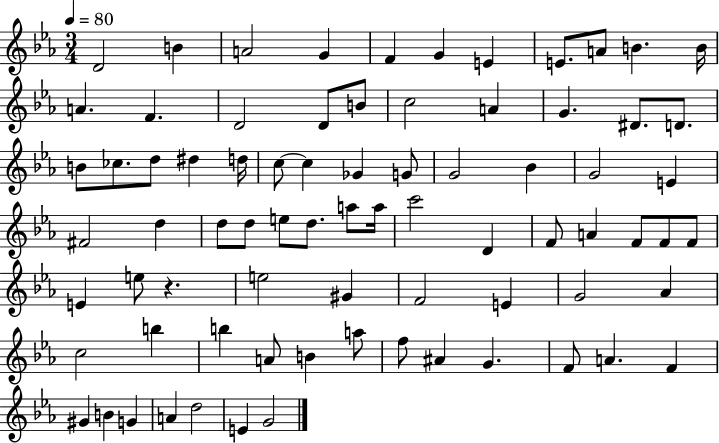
X:1
T:
M:3/4
L:1/8
Q:1/4=80
K:Eb
D4 =B2 | =A4 G2 | F2 G2 =E2 | =E3/2 =A =B3 =B/2 |
=A3 F3 | D4 D =B | c4 =A2 | G3 ^D3/2 =D3/2 |
=B _c3/2 d ^d2 =d/2 | c- c2 _G2 =G | G4 B2 | G4 =E2 |
^F4 d2 | d d =e d3/2 =a =a/2 | c'4 D2 | F =A2 F F F |
=E2 =e z3 | =e4 ^G2 | F4 =E2 | G4 A2 |
c4 =b2 | =b2 =A =B2 =a | f ^A2 G3 | F =A3 F2 |
^G2 =B2 =G2 | =A2 d4 | =E2 G4 |]